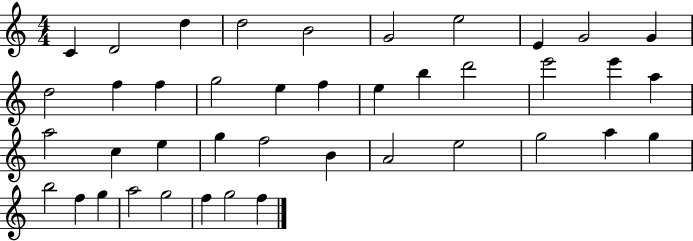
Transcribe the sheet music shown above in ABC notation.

X:1
T:
M:4/4
L:1/8
K:C
C2 D4 d2 | d4 B4 | G4 e4 | E2 G4 G2 |
d4 f2 f2 | g4 e2 f2 | e2 b2 d'4 | e'4 e'2 a2 |
a4 c2 e2 | g2 f4 B2 | A4 e4 | g4 a2 g2 |
b4 f2 g2 | a4 g4 | f2 g4 f2 |]